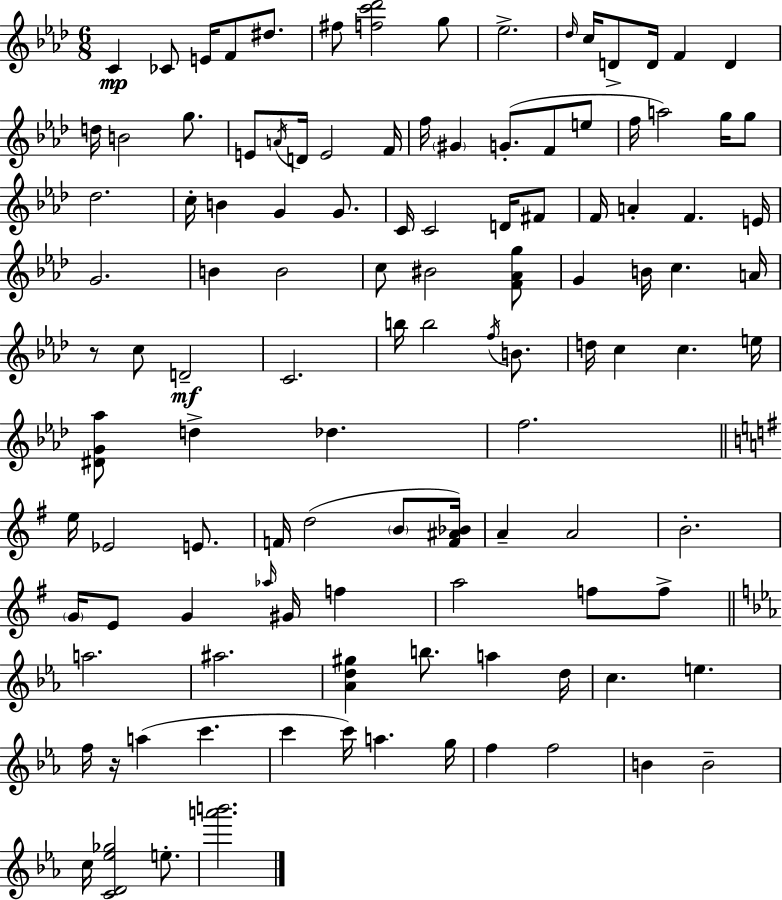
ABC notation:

X:1
T:
M:6/8
L:1/8
K:Ab
!mp!C2 _C =E/2 F ^d3/2 | ^f [=fc'd']4 g | !accent!e6 | {d/2} c/2 !accent!=D =D/2 F2 =D2 |
=d/2 =B4 g3/2 | =E {/=A/2} =D/2 =E4 F/2 | f/2 ^G2 (.=G3/2 F =e | f/2 =a4) g/2 g |
d6 | .c/2 =B2 G2 G3/2 | C/2 C4 =D/2 ^F | F/2 .=A2 F3 =E/2 |
G6 | =B2 =B4 | c ^B4 [FAg] | G2 =B/2 c3 =A/2 |
z c !mf!!tenuto!=D4 | C6 | =b/2 =b4 {/f/2} =B3/2 | =d/2 c2 c3 =e/2 |
[^DGa] !accent!=d2 _d3 | f6 ||
K:G
e/2 _E4 =E3/2 | =F/2 (d4 B [=F^A_B]/2) | !tenuto!A2 A4 | .B6 |
G/2 E G2 {_a/2} ^G/2 =f2 | a4 =f !accent!=f ||
K:Cm
=a6 | ^a6 | [Ad^g]2 =b3/2 =a2 d/2 | c3 =e3 |
f/2 z/2 (=a2 c'3 | c'2 c'/2) =a3 g/2 | f2 f4 | =B2 !tenuto!=B4 |
c/2 [CDe_g]4 .=e3/2 | [=a'=b']6 |]